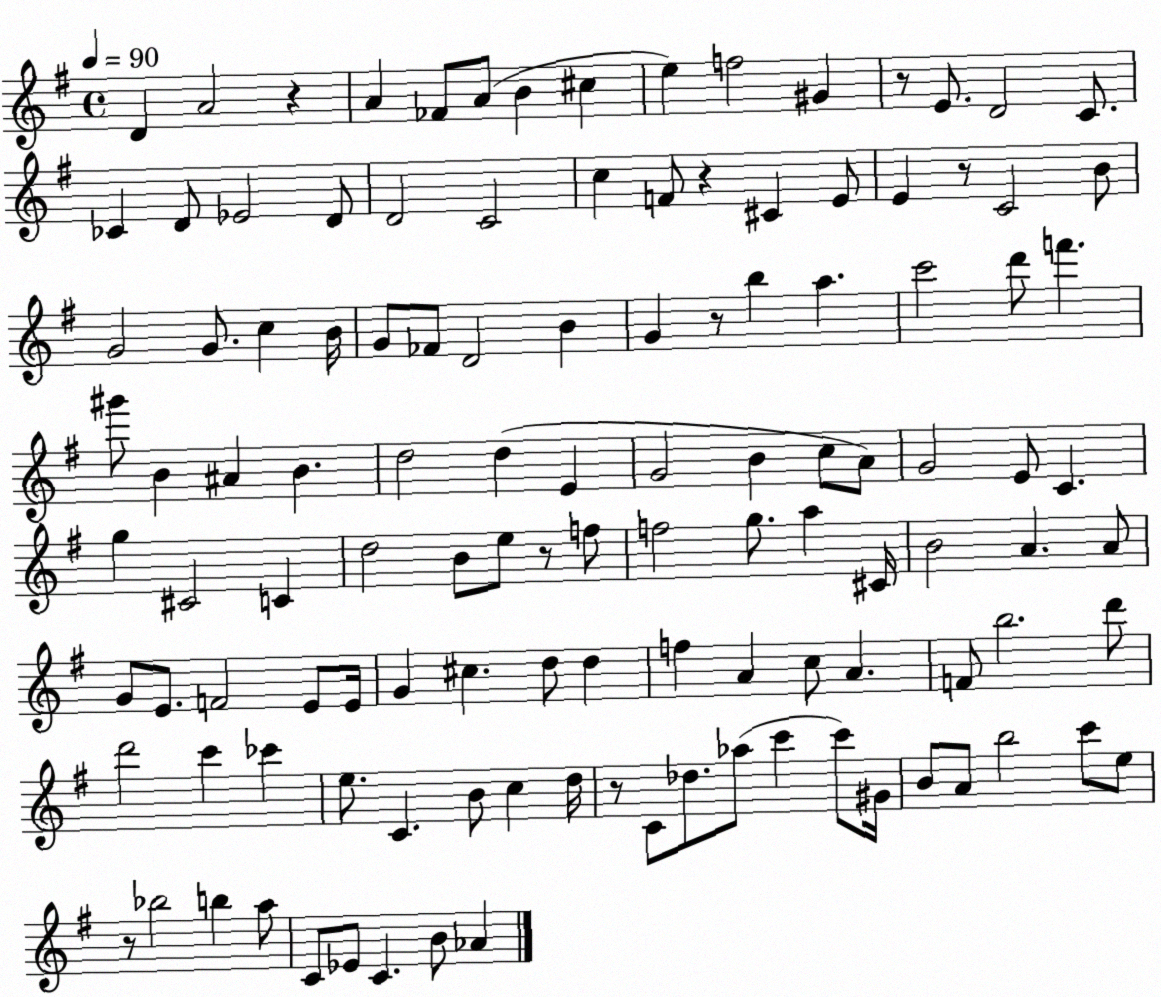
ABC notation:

X:1
T:
M:C
L:1/8
Q:1/4=90
K:G
D2 A4 z2 | A2 _F (A B2 ^c2 | e2) =f4 ^G2 | z E3/2 D4 C3/2 |
_C2 D _E4 D | D4 C4 | c2 =F z2 ^C2 E | E2 z C4 B |
G4 G3/2 c2 B/2 | G _F D4 B2 | G2 z b2 a3 | c'4 d' =f'3 |
^g' B2 ^A2 B3 | d4 (d2 E2 | G4 B2 c A) | G4 E C3 |
g2 ^C4 =C2 | d4 B e z =f | =f4 g3/2 a2 ^C/2 | B4 A3 A |
G E3/2 =F4 E E/2 | G2 ^c3 d d2 | =f2 A2 c A3 | =F b6 d' |
d'4 c'2 _c'2 | e3/2 C3 B c2 d/2 | z C _d3/2 (_a c'2 c') ^G/2 | B A b4 c' e |
z _b4 =b2 a | C _E C3 B _A2 |]